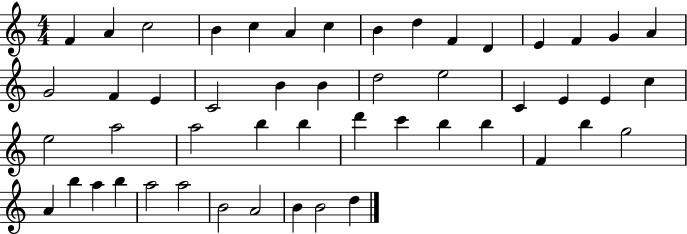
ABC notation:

X:1
T:
M:4/4
L:1/8
K:C
F2 A2 c4 | B2 c2 A2 c2 | B2 d2 F2 D2 | E2 F2 G2 A2 |
G4 F2 E2 | C4 B2 B2 | d4 e4 | C2 E2 E2 c2 |
e4 a4 | a4 b2 b2 | d'2 c'2 b2 b2 | F2 b2 g4 |
A2 b2 a2 b2 | a4 a4 | B4 A4 | B2 B4 d2 |]